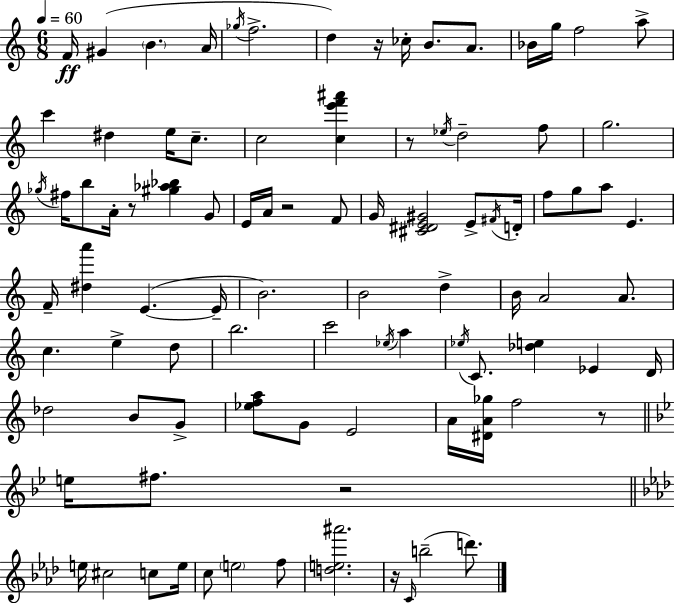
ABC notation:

X:1
T:
M:6/8
L:1/8
Q:1/4=60
K:C
!ff!F/2 (^G2 B3 A/2 | {/_g/2} !accent!f6 | d2) z/2 ._c/2 B3/2 A3/2 | _B/2 g/2 f4 !accent!a |
c'2 ^d2 e/2 !tenuto!c3/2 | c4 [ce'f'^a']2 | z {/_e/2} !tenuto!d4 f | g6 |
{/_g/2} ^f/2 b .A/2 z [^g_a_b]2 =G | E/2 A/2 z4 F | G/2 [^C^DE^G]4 !accent!E {/^F/2} .=D/2 | f g a E3 |
!tenuto!F/2 [^da']2 (E3- !tenuto!E/2 | B6) | B4 !accent!d2 | B/2 A4 A3/2 |
c3 !accent!e2 d | b6 | c'4 {/_e/2} a2 | {/_e/2} C3/2 [_d=e]2 _E2 =D/2 |
_d4 B !accent!G | [_efa] G =E4 | A/2 [^DA_g]/2 f4 z ||
K:Bb
=e/2 ^f3/2 z4 ||
K:Ab
=e/2 ^c4 =c =e/2 | c =e4 f | [=d=e^a']6 | z/2 {C/2} (!tenuto!=b4 =d'3/2) |]